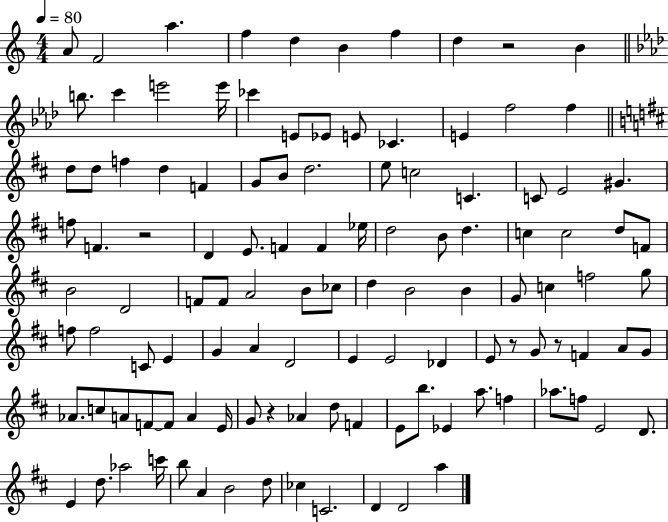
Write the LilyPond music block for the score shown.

{
  \clef treble
  \numericTimeSignature
  \time 4/4
  \key c \major
  \tempo 4 = 80
  a'8 f'2 a''4. | f''4 d''4 b'4 f''4 | d''4 r2 b'4 | \bar "||" \break \key f \minor b''8. c'''4 e'''2 e'''16 | ces'''4 e'8 ees'8 e'8 ces'4. | e'4 f''2 f''4 | \bar "||" \break \key d \major d''8 d''8 f''4 d''4 f'4 | g'8 b'8 d''2. | e''8 c''2 c'4. | c'8 e'2 gis'4. | \break f''8 f'4. r2 | d'4 e'8. f'4 f'4 ees''16 | d''2 b'8 d''4. | c''4 c''2 d''8 f'8 | \break b'2 d'2 | f'8 f'8 a'2 b'8 ces''8 | d''4 b'2 b'4 | g'8 c''4 f''2 g''8 | \break f''8 f''2 c'8 e'4 | g'4 a'4 d'2 | e'4 e'2 des'4 | e'8 r8 g'8 r8 f'4 a'8 g'8 | \break aes'8. c''8 a'8 f'8~ f'8 a'4 e'16 | g'8 r4 aes'4 d''8 f'4 | e'8 b''8. ees'4 a''8. f''4 | aes''8. f''8 e'2 d'8. | \break e'4 d''8. aes''2 c'''16 | b''8 a'4 b'2 d''8 | ces''4 c'2. | d'4 d'2 a''4 | \break \bar "|."
}